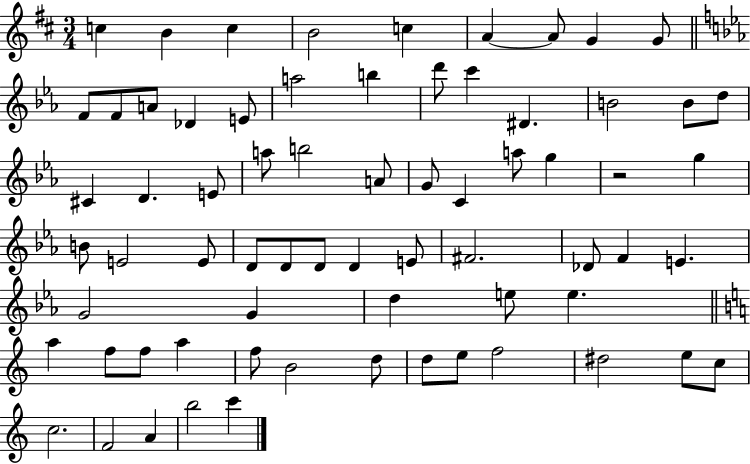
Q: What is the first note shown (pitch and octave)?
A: C5